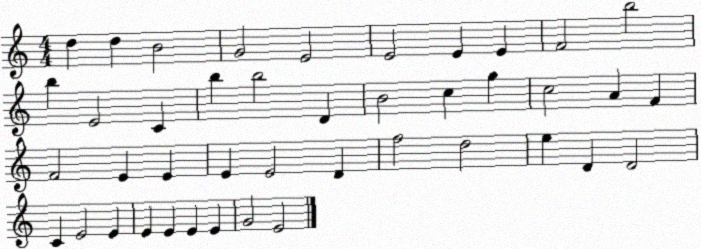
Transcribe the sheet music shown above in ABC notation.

X:1
T:
M:4/4
L:1/8
K:C
d2 d2 B4 | G4 E4 | E4 E2 E2 | F4 b4 |
b2 E4 C2 | b2 b4 D2 | B4 c2 g2 | c4 A2 F2 |
F4 E2 E2 | E2 E4 D2 | f4 d4 | e2 D2 D4 |
C2 E4 E2 | E2 E2 E2 E2 | G4 E4 |]